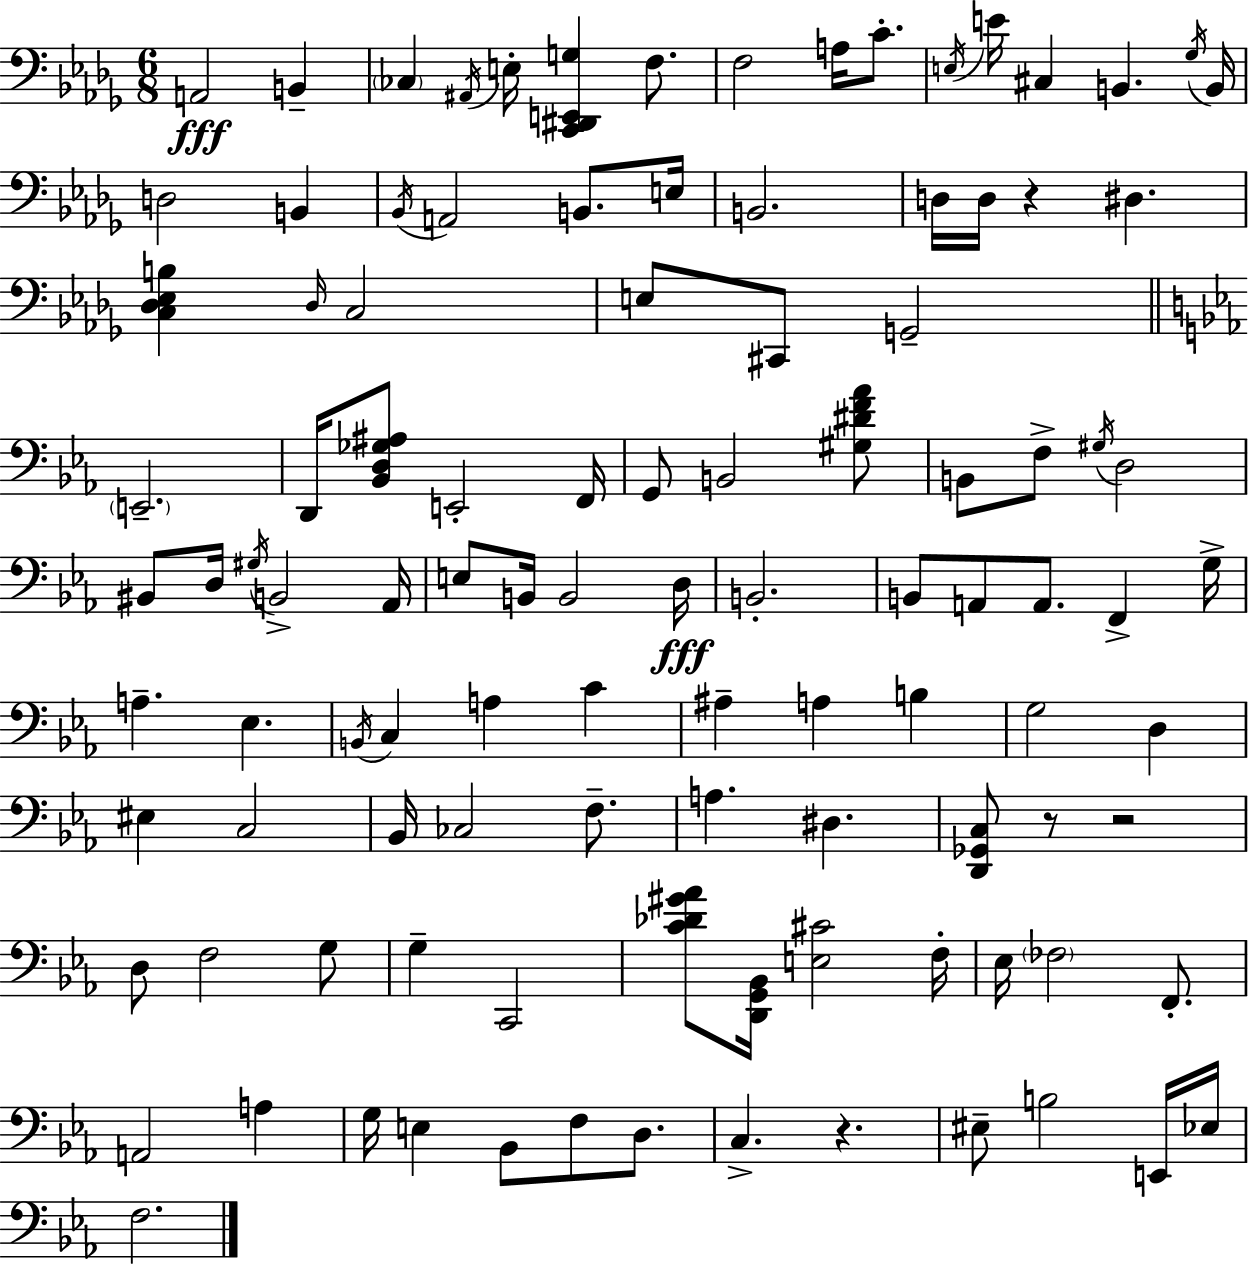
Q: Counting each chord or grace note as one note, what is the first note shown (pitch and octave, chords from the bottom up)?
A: A2